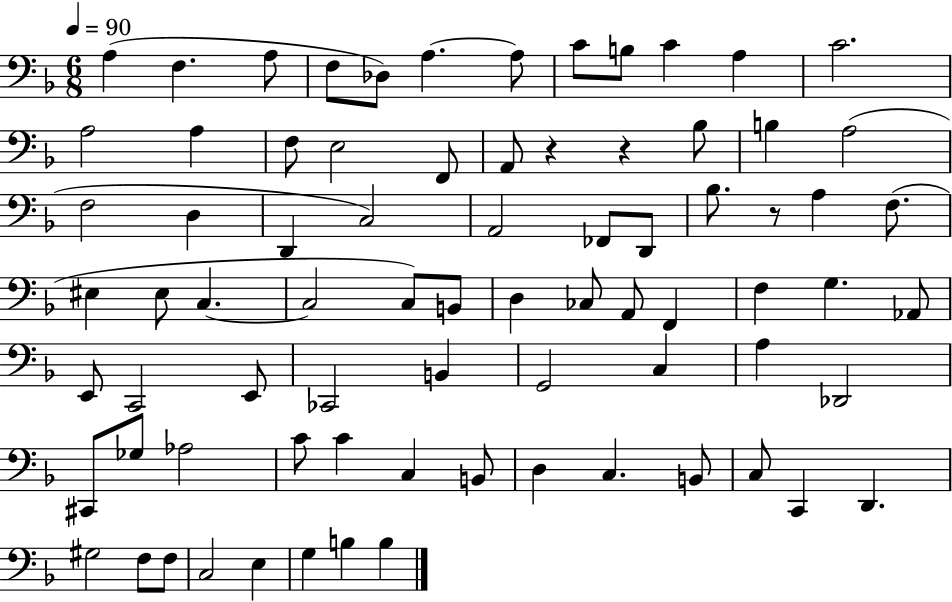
A3/q F3/q. A3/e F3/e Db3/e A3/q. A3/e C4/e B3/e C4/q A3/q C4/h. A3/h A3/q F3/e E3/h F2/e A2/e R/q R/q Bb3/e B3/q A3/h F3/h D3/q D2/q C3/h A2/h Fb2/e D2/e Bb3/e. R/e A3/q F3/e. E#3/q E#3/e C3/q. C3/h C3/e B2/e D3/q Cb3/e A2/e F2/q F3/q G3/q. Ab2/e E2/e C2/h E2/e Cb2/h B2/q G2/h C3/q A3/q Db2/h C#2/e Gb3/e Ab3/h C4/e C4/q C3/q B2/e D3/q C3/q. B2/e C3/e C2/q D2/q. G#3/h F3/e F3/e C3/h E3/q G3/q B3/q B3/q